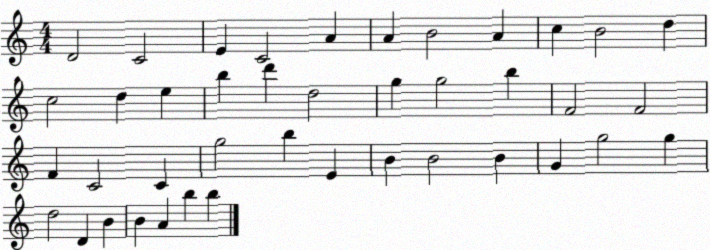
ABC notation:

X:1
T:
M:4/4
L:1/8
K:C
D4 C4 | E2 C4 A2 | A2 B4 A2 | c2 B4 d2 |
c4 d2 e2 | b2 d'2 d4 | g2 g4 b2 | F4 F4 |
F2 C4 C2 | g4 b2 E2 | B2 B4 B2 | G2 g4 g2 |
d4 D2 B2 | B2 A2 b2 b2 |]